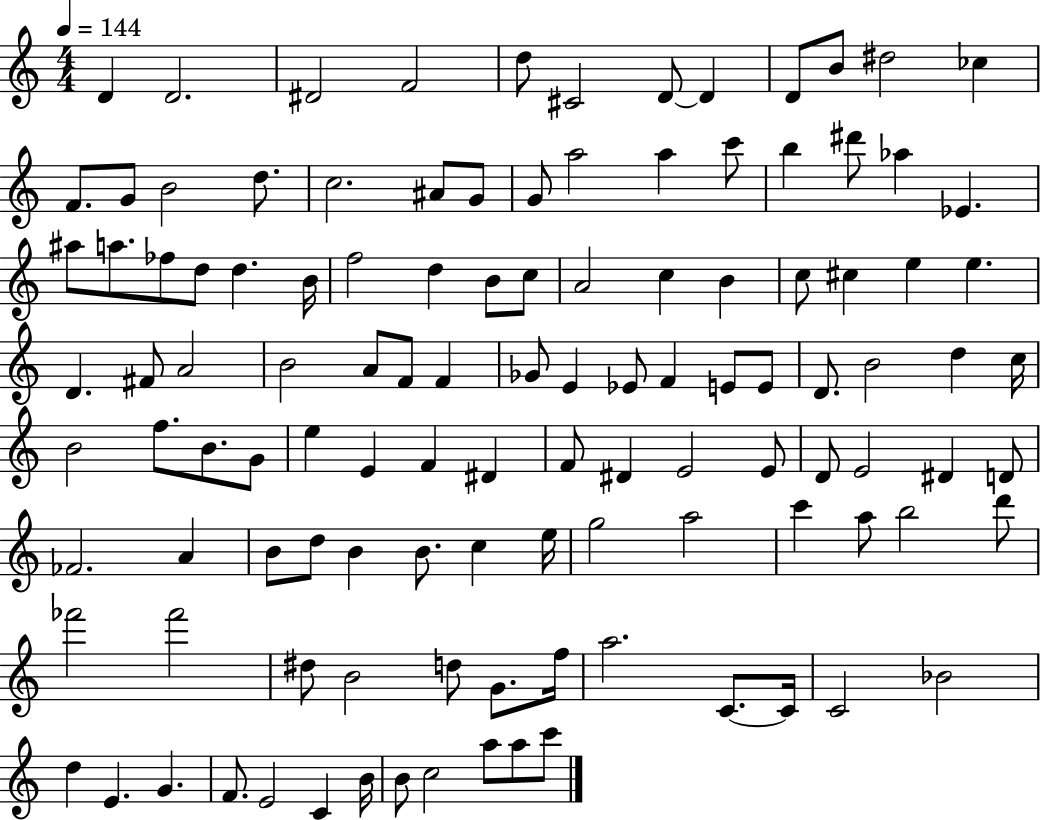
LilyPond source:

{
  \clef treble
  \numericTimeSignature
  \time 4/4
  \key c \major
  \tempo 4 = 144
  d'4 d'2. | dis'2 f'2 | d''8 cis'2 d'8~ d'4 | d'8 b'8 dis''2 ces''4 | \break f'8. g'8 b'2 d''8. | c''2. ais'8 g'8 | g'8 a''2 a''4 c'''8 | b''4 dis'''8 aes''4 ees'4. | \break ais''8 a''8. fes''8 d''8 d''4. b'16 | f''2 d''4 b'8 c''8 | a'2 c''4 b'4 | c''8 cis''4 e''4 e''4. | \break d'4. fis'8 a'2 | b'2 a'8 f'8 f'4 | ges'8 e'4 ees'8 f'4 e'8 e'8 | d'8. b'2 d''4 c''16 | \break b'2 f''8. b'8. g'8 | e''4 e'4 f'4 dis'4 | f'8 dis'4 e'2 e'8 | d'8 e'2 dis'4 d'8 | \break fes'2. a'4 | b'8 d''8 b'4 b'8. c''4 e''16 | g''2 a''2 | c'''4 a''8 b''2 d'''8 | \break fes'''2 fes'''2 | dis''8 b'2 d''8 g'8. f''16 | a''2. c'8.~ c'16 | c'2 bes'2 | \break d''4 e'4. g'4. | f'8. e'2 c'4 b'16 | b'8 c''2 a''8 a''8 c'''8 | \bar "|."
}